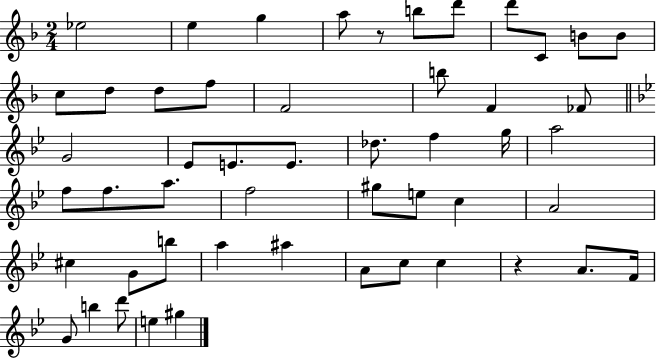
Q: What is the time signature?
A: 2/4